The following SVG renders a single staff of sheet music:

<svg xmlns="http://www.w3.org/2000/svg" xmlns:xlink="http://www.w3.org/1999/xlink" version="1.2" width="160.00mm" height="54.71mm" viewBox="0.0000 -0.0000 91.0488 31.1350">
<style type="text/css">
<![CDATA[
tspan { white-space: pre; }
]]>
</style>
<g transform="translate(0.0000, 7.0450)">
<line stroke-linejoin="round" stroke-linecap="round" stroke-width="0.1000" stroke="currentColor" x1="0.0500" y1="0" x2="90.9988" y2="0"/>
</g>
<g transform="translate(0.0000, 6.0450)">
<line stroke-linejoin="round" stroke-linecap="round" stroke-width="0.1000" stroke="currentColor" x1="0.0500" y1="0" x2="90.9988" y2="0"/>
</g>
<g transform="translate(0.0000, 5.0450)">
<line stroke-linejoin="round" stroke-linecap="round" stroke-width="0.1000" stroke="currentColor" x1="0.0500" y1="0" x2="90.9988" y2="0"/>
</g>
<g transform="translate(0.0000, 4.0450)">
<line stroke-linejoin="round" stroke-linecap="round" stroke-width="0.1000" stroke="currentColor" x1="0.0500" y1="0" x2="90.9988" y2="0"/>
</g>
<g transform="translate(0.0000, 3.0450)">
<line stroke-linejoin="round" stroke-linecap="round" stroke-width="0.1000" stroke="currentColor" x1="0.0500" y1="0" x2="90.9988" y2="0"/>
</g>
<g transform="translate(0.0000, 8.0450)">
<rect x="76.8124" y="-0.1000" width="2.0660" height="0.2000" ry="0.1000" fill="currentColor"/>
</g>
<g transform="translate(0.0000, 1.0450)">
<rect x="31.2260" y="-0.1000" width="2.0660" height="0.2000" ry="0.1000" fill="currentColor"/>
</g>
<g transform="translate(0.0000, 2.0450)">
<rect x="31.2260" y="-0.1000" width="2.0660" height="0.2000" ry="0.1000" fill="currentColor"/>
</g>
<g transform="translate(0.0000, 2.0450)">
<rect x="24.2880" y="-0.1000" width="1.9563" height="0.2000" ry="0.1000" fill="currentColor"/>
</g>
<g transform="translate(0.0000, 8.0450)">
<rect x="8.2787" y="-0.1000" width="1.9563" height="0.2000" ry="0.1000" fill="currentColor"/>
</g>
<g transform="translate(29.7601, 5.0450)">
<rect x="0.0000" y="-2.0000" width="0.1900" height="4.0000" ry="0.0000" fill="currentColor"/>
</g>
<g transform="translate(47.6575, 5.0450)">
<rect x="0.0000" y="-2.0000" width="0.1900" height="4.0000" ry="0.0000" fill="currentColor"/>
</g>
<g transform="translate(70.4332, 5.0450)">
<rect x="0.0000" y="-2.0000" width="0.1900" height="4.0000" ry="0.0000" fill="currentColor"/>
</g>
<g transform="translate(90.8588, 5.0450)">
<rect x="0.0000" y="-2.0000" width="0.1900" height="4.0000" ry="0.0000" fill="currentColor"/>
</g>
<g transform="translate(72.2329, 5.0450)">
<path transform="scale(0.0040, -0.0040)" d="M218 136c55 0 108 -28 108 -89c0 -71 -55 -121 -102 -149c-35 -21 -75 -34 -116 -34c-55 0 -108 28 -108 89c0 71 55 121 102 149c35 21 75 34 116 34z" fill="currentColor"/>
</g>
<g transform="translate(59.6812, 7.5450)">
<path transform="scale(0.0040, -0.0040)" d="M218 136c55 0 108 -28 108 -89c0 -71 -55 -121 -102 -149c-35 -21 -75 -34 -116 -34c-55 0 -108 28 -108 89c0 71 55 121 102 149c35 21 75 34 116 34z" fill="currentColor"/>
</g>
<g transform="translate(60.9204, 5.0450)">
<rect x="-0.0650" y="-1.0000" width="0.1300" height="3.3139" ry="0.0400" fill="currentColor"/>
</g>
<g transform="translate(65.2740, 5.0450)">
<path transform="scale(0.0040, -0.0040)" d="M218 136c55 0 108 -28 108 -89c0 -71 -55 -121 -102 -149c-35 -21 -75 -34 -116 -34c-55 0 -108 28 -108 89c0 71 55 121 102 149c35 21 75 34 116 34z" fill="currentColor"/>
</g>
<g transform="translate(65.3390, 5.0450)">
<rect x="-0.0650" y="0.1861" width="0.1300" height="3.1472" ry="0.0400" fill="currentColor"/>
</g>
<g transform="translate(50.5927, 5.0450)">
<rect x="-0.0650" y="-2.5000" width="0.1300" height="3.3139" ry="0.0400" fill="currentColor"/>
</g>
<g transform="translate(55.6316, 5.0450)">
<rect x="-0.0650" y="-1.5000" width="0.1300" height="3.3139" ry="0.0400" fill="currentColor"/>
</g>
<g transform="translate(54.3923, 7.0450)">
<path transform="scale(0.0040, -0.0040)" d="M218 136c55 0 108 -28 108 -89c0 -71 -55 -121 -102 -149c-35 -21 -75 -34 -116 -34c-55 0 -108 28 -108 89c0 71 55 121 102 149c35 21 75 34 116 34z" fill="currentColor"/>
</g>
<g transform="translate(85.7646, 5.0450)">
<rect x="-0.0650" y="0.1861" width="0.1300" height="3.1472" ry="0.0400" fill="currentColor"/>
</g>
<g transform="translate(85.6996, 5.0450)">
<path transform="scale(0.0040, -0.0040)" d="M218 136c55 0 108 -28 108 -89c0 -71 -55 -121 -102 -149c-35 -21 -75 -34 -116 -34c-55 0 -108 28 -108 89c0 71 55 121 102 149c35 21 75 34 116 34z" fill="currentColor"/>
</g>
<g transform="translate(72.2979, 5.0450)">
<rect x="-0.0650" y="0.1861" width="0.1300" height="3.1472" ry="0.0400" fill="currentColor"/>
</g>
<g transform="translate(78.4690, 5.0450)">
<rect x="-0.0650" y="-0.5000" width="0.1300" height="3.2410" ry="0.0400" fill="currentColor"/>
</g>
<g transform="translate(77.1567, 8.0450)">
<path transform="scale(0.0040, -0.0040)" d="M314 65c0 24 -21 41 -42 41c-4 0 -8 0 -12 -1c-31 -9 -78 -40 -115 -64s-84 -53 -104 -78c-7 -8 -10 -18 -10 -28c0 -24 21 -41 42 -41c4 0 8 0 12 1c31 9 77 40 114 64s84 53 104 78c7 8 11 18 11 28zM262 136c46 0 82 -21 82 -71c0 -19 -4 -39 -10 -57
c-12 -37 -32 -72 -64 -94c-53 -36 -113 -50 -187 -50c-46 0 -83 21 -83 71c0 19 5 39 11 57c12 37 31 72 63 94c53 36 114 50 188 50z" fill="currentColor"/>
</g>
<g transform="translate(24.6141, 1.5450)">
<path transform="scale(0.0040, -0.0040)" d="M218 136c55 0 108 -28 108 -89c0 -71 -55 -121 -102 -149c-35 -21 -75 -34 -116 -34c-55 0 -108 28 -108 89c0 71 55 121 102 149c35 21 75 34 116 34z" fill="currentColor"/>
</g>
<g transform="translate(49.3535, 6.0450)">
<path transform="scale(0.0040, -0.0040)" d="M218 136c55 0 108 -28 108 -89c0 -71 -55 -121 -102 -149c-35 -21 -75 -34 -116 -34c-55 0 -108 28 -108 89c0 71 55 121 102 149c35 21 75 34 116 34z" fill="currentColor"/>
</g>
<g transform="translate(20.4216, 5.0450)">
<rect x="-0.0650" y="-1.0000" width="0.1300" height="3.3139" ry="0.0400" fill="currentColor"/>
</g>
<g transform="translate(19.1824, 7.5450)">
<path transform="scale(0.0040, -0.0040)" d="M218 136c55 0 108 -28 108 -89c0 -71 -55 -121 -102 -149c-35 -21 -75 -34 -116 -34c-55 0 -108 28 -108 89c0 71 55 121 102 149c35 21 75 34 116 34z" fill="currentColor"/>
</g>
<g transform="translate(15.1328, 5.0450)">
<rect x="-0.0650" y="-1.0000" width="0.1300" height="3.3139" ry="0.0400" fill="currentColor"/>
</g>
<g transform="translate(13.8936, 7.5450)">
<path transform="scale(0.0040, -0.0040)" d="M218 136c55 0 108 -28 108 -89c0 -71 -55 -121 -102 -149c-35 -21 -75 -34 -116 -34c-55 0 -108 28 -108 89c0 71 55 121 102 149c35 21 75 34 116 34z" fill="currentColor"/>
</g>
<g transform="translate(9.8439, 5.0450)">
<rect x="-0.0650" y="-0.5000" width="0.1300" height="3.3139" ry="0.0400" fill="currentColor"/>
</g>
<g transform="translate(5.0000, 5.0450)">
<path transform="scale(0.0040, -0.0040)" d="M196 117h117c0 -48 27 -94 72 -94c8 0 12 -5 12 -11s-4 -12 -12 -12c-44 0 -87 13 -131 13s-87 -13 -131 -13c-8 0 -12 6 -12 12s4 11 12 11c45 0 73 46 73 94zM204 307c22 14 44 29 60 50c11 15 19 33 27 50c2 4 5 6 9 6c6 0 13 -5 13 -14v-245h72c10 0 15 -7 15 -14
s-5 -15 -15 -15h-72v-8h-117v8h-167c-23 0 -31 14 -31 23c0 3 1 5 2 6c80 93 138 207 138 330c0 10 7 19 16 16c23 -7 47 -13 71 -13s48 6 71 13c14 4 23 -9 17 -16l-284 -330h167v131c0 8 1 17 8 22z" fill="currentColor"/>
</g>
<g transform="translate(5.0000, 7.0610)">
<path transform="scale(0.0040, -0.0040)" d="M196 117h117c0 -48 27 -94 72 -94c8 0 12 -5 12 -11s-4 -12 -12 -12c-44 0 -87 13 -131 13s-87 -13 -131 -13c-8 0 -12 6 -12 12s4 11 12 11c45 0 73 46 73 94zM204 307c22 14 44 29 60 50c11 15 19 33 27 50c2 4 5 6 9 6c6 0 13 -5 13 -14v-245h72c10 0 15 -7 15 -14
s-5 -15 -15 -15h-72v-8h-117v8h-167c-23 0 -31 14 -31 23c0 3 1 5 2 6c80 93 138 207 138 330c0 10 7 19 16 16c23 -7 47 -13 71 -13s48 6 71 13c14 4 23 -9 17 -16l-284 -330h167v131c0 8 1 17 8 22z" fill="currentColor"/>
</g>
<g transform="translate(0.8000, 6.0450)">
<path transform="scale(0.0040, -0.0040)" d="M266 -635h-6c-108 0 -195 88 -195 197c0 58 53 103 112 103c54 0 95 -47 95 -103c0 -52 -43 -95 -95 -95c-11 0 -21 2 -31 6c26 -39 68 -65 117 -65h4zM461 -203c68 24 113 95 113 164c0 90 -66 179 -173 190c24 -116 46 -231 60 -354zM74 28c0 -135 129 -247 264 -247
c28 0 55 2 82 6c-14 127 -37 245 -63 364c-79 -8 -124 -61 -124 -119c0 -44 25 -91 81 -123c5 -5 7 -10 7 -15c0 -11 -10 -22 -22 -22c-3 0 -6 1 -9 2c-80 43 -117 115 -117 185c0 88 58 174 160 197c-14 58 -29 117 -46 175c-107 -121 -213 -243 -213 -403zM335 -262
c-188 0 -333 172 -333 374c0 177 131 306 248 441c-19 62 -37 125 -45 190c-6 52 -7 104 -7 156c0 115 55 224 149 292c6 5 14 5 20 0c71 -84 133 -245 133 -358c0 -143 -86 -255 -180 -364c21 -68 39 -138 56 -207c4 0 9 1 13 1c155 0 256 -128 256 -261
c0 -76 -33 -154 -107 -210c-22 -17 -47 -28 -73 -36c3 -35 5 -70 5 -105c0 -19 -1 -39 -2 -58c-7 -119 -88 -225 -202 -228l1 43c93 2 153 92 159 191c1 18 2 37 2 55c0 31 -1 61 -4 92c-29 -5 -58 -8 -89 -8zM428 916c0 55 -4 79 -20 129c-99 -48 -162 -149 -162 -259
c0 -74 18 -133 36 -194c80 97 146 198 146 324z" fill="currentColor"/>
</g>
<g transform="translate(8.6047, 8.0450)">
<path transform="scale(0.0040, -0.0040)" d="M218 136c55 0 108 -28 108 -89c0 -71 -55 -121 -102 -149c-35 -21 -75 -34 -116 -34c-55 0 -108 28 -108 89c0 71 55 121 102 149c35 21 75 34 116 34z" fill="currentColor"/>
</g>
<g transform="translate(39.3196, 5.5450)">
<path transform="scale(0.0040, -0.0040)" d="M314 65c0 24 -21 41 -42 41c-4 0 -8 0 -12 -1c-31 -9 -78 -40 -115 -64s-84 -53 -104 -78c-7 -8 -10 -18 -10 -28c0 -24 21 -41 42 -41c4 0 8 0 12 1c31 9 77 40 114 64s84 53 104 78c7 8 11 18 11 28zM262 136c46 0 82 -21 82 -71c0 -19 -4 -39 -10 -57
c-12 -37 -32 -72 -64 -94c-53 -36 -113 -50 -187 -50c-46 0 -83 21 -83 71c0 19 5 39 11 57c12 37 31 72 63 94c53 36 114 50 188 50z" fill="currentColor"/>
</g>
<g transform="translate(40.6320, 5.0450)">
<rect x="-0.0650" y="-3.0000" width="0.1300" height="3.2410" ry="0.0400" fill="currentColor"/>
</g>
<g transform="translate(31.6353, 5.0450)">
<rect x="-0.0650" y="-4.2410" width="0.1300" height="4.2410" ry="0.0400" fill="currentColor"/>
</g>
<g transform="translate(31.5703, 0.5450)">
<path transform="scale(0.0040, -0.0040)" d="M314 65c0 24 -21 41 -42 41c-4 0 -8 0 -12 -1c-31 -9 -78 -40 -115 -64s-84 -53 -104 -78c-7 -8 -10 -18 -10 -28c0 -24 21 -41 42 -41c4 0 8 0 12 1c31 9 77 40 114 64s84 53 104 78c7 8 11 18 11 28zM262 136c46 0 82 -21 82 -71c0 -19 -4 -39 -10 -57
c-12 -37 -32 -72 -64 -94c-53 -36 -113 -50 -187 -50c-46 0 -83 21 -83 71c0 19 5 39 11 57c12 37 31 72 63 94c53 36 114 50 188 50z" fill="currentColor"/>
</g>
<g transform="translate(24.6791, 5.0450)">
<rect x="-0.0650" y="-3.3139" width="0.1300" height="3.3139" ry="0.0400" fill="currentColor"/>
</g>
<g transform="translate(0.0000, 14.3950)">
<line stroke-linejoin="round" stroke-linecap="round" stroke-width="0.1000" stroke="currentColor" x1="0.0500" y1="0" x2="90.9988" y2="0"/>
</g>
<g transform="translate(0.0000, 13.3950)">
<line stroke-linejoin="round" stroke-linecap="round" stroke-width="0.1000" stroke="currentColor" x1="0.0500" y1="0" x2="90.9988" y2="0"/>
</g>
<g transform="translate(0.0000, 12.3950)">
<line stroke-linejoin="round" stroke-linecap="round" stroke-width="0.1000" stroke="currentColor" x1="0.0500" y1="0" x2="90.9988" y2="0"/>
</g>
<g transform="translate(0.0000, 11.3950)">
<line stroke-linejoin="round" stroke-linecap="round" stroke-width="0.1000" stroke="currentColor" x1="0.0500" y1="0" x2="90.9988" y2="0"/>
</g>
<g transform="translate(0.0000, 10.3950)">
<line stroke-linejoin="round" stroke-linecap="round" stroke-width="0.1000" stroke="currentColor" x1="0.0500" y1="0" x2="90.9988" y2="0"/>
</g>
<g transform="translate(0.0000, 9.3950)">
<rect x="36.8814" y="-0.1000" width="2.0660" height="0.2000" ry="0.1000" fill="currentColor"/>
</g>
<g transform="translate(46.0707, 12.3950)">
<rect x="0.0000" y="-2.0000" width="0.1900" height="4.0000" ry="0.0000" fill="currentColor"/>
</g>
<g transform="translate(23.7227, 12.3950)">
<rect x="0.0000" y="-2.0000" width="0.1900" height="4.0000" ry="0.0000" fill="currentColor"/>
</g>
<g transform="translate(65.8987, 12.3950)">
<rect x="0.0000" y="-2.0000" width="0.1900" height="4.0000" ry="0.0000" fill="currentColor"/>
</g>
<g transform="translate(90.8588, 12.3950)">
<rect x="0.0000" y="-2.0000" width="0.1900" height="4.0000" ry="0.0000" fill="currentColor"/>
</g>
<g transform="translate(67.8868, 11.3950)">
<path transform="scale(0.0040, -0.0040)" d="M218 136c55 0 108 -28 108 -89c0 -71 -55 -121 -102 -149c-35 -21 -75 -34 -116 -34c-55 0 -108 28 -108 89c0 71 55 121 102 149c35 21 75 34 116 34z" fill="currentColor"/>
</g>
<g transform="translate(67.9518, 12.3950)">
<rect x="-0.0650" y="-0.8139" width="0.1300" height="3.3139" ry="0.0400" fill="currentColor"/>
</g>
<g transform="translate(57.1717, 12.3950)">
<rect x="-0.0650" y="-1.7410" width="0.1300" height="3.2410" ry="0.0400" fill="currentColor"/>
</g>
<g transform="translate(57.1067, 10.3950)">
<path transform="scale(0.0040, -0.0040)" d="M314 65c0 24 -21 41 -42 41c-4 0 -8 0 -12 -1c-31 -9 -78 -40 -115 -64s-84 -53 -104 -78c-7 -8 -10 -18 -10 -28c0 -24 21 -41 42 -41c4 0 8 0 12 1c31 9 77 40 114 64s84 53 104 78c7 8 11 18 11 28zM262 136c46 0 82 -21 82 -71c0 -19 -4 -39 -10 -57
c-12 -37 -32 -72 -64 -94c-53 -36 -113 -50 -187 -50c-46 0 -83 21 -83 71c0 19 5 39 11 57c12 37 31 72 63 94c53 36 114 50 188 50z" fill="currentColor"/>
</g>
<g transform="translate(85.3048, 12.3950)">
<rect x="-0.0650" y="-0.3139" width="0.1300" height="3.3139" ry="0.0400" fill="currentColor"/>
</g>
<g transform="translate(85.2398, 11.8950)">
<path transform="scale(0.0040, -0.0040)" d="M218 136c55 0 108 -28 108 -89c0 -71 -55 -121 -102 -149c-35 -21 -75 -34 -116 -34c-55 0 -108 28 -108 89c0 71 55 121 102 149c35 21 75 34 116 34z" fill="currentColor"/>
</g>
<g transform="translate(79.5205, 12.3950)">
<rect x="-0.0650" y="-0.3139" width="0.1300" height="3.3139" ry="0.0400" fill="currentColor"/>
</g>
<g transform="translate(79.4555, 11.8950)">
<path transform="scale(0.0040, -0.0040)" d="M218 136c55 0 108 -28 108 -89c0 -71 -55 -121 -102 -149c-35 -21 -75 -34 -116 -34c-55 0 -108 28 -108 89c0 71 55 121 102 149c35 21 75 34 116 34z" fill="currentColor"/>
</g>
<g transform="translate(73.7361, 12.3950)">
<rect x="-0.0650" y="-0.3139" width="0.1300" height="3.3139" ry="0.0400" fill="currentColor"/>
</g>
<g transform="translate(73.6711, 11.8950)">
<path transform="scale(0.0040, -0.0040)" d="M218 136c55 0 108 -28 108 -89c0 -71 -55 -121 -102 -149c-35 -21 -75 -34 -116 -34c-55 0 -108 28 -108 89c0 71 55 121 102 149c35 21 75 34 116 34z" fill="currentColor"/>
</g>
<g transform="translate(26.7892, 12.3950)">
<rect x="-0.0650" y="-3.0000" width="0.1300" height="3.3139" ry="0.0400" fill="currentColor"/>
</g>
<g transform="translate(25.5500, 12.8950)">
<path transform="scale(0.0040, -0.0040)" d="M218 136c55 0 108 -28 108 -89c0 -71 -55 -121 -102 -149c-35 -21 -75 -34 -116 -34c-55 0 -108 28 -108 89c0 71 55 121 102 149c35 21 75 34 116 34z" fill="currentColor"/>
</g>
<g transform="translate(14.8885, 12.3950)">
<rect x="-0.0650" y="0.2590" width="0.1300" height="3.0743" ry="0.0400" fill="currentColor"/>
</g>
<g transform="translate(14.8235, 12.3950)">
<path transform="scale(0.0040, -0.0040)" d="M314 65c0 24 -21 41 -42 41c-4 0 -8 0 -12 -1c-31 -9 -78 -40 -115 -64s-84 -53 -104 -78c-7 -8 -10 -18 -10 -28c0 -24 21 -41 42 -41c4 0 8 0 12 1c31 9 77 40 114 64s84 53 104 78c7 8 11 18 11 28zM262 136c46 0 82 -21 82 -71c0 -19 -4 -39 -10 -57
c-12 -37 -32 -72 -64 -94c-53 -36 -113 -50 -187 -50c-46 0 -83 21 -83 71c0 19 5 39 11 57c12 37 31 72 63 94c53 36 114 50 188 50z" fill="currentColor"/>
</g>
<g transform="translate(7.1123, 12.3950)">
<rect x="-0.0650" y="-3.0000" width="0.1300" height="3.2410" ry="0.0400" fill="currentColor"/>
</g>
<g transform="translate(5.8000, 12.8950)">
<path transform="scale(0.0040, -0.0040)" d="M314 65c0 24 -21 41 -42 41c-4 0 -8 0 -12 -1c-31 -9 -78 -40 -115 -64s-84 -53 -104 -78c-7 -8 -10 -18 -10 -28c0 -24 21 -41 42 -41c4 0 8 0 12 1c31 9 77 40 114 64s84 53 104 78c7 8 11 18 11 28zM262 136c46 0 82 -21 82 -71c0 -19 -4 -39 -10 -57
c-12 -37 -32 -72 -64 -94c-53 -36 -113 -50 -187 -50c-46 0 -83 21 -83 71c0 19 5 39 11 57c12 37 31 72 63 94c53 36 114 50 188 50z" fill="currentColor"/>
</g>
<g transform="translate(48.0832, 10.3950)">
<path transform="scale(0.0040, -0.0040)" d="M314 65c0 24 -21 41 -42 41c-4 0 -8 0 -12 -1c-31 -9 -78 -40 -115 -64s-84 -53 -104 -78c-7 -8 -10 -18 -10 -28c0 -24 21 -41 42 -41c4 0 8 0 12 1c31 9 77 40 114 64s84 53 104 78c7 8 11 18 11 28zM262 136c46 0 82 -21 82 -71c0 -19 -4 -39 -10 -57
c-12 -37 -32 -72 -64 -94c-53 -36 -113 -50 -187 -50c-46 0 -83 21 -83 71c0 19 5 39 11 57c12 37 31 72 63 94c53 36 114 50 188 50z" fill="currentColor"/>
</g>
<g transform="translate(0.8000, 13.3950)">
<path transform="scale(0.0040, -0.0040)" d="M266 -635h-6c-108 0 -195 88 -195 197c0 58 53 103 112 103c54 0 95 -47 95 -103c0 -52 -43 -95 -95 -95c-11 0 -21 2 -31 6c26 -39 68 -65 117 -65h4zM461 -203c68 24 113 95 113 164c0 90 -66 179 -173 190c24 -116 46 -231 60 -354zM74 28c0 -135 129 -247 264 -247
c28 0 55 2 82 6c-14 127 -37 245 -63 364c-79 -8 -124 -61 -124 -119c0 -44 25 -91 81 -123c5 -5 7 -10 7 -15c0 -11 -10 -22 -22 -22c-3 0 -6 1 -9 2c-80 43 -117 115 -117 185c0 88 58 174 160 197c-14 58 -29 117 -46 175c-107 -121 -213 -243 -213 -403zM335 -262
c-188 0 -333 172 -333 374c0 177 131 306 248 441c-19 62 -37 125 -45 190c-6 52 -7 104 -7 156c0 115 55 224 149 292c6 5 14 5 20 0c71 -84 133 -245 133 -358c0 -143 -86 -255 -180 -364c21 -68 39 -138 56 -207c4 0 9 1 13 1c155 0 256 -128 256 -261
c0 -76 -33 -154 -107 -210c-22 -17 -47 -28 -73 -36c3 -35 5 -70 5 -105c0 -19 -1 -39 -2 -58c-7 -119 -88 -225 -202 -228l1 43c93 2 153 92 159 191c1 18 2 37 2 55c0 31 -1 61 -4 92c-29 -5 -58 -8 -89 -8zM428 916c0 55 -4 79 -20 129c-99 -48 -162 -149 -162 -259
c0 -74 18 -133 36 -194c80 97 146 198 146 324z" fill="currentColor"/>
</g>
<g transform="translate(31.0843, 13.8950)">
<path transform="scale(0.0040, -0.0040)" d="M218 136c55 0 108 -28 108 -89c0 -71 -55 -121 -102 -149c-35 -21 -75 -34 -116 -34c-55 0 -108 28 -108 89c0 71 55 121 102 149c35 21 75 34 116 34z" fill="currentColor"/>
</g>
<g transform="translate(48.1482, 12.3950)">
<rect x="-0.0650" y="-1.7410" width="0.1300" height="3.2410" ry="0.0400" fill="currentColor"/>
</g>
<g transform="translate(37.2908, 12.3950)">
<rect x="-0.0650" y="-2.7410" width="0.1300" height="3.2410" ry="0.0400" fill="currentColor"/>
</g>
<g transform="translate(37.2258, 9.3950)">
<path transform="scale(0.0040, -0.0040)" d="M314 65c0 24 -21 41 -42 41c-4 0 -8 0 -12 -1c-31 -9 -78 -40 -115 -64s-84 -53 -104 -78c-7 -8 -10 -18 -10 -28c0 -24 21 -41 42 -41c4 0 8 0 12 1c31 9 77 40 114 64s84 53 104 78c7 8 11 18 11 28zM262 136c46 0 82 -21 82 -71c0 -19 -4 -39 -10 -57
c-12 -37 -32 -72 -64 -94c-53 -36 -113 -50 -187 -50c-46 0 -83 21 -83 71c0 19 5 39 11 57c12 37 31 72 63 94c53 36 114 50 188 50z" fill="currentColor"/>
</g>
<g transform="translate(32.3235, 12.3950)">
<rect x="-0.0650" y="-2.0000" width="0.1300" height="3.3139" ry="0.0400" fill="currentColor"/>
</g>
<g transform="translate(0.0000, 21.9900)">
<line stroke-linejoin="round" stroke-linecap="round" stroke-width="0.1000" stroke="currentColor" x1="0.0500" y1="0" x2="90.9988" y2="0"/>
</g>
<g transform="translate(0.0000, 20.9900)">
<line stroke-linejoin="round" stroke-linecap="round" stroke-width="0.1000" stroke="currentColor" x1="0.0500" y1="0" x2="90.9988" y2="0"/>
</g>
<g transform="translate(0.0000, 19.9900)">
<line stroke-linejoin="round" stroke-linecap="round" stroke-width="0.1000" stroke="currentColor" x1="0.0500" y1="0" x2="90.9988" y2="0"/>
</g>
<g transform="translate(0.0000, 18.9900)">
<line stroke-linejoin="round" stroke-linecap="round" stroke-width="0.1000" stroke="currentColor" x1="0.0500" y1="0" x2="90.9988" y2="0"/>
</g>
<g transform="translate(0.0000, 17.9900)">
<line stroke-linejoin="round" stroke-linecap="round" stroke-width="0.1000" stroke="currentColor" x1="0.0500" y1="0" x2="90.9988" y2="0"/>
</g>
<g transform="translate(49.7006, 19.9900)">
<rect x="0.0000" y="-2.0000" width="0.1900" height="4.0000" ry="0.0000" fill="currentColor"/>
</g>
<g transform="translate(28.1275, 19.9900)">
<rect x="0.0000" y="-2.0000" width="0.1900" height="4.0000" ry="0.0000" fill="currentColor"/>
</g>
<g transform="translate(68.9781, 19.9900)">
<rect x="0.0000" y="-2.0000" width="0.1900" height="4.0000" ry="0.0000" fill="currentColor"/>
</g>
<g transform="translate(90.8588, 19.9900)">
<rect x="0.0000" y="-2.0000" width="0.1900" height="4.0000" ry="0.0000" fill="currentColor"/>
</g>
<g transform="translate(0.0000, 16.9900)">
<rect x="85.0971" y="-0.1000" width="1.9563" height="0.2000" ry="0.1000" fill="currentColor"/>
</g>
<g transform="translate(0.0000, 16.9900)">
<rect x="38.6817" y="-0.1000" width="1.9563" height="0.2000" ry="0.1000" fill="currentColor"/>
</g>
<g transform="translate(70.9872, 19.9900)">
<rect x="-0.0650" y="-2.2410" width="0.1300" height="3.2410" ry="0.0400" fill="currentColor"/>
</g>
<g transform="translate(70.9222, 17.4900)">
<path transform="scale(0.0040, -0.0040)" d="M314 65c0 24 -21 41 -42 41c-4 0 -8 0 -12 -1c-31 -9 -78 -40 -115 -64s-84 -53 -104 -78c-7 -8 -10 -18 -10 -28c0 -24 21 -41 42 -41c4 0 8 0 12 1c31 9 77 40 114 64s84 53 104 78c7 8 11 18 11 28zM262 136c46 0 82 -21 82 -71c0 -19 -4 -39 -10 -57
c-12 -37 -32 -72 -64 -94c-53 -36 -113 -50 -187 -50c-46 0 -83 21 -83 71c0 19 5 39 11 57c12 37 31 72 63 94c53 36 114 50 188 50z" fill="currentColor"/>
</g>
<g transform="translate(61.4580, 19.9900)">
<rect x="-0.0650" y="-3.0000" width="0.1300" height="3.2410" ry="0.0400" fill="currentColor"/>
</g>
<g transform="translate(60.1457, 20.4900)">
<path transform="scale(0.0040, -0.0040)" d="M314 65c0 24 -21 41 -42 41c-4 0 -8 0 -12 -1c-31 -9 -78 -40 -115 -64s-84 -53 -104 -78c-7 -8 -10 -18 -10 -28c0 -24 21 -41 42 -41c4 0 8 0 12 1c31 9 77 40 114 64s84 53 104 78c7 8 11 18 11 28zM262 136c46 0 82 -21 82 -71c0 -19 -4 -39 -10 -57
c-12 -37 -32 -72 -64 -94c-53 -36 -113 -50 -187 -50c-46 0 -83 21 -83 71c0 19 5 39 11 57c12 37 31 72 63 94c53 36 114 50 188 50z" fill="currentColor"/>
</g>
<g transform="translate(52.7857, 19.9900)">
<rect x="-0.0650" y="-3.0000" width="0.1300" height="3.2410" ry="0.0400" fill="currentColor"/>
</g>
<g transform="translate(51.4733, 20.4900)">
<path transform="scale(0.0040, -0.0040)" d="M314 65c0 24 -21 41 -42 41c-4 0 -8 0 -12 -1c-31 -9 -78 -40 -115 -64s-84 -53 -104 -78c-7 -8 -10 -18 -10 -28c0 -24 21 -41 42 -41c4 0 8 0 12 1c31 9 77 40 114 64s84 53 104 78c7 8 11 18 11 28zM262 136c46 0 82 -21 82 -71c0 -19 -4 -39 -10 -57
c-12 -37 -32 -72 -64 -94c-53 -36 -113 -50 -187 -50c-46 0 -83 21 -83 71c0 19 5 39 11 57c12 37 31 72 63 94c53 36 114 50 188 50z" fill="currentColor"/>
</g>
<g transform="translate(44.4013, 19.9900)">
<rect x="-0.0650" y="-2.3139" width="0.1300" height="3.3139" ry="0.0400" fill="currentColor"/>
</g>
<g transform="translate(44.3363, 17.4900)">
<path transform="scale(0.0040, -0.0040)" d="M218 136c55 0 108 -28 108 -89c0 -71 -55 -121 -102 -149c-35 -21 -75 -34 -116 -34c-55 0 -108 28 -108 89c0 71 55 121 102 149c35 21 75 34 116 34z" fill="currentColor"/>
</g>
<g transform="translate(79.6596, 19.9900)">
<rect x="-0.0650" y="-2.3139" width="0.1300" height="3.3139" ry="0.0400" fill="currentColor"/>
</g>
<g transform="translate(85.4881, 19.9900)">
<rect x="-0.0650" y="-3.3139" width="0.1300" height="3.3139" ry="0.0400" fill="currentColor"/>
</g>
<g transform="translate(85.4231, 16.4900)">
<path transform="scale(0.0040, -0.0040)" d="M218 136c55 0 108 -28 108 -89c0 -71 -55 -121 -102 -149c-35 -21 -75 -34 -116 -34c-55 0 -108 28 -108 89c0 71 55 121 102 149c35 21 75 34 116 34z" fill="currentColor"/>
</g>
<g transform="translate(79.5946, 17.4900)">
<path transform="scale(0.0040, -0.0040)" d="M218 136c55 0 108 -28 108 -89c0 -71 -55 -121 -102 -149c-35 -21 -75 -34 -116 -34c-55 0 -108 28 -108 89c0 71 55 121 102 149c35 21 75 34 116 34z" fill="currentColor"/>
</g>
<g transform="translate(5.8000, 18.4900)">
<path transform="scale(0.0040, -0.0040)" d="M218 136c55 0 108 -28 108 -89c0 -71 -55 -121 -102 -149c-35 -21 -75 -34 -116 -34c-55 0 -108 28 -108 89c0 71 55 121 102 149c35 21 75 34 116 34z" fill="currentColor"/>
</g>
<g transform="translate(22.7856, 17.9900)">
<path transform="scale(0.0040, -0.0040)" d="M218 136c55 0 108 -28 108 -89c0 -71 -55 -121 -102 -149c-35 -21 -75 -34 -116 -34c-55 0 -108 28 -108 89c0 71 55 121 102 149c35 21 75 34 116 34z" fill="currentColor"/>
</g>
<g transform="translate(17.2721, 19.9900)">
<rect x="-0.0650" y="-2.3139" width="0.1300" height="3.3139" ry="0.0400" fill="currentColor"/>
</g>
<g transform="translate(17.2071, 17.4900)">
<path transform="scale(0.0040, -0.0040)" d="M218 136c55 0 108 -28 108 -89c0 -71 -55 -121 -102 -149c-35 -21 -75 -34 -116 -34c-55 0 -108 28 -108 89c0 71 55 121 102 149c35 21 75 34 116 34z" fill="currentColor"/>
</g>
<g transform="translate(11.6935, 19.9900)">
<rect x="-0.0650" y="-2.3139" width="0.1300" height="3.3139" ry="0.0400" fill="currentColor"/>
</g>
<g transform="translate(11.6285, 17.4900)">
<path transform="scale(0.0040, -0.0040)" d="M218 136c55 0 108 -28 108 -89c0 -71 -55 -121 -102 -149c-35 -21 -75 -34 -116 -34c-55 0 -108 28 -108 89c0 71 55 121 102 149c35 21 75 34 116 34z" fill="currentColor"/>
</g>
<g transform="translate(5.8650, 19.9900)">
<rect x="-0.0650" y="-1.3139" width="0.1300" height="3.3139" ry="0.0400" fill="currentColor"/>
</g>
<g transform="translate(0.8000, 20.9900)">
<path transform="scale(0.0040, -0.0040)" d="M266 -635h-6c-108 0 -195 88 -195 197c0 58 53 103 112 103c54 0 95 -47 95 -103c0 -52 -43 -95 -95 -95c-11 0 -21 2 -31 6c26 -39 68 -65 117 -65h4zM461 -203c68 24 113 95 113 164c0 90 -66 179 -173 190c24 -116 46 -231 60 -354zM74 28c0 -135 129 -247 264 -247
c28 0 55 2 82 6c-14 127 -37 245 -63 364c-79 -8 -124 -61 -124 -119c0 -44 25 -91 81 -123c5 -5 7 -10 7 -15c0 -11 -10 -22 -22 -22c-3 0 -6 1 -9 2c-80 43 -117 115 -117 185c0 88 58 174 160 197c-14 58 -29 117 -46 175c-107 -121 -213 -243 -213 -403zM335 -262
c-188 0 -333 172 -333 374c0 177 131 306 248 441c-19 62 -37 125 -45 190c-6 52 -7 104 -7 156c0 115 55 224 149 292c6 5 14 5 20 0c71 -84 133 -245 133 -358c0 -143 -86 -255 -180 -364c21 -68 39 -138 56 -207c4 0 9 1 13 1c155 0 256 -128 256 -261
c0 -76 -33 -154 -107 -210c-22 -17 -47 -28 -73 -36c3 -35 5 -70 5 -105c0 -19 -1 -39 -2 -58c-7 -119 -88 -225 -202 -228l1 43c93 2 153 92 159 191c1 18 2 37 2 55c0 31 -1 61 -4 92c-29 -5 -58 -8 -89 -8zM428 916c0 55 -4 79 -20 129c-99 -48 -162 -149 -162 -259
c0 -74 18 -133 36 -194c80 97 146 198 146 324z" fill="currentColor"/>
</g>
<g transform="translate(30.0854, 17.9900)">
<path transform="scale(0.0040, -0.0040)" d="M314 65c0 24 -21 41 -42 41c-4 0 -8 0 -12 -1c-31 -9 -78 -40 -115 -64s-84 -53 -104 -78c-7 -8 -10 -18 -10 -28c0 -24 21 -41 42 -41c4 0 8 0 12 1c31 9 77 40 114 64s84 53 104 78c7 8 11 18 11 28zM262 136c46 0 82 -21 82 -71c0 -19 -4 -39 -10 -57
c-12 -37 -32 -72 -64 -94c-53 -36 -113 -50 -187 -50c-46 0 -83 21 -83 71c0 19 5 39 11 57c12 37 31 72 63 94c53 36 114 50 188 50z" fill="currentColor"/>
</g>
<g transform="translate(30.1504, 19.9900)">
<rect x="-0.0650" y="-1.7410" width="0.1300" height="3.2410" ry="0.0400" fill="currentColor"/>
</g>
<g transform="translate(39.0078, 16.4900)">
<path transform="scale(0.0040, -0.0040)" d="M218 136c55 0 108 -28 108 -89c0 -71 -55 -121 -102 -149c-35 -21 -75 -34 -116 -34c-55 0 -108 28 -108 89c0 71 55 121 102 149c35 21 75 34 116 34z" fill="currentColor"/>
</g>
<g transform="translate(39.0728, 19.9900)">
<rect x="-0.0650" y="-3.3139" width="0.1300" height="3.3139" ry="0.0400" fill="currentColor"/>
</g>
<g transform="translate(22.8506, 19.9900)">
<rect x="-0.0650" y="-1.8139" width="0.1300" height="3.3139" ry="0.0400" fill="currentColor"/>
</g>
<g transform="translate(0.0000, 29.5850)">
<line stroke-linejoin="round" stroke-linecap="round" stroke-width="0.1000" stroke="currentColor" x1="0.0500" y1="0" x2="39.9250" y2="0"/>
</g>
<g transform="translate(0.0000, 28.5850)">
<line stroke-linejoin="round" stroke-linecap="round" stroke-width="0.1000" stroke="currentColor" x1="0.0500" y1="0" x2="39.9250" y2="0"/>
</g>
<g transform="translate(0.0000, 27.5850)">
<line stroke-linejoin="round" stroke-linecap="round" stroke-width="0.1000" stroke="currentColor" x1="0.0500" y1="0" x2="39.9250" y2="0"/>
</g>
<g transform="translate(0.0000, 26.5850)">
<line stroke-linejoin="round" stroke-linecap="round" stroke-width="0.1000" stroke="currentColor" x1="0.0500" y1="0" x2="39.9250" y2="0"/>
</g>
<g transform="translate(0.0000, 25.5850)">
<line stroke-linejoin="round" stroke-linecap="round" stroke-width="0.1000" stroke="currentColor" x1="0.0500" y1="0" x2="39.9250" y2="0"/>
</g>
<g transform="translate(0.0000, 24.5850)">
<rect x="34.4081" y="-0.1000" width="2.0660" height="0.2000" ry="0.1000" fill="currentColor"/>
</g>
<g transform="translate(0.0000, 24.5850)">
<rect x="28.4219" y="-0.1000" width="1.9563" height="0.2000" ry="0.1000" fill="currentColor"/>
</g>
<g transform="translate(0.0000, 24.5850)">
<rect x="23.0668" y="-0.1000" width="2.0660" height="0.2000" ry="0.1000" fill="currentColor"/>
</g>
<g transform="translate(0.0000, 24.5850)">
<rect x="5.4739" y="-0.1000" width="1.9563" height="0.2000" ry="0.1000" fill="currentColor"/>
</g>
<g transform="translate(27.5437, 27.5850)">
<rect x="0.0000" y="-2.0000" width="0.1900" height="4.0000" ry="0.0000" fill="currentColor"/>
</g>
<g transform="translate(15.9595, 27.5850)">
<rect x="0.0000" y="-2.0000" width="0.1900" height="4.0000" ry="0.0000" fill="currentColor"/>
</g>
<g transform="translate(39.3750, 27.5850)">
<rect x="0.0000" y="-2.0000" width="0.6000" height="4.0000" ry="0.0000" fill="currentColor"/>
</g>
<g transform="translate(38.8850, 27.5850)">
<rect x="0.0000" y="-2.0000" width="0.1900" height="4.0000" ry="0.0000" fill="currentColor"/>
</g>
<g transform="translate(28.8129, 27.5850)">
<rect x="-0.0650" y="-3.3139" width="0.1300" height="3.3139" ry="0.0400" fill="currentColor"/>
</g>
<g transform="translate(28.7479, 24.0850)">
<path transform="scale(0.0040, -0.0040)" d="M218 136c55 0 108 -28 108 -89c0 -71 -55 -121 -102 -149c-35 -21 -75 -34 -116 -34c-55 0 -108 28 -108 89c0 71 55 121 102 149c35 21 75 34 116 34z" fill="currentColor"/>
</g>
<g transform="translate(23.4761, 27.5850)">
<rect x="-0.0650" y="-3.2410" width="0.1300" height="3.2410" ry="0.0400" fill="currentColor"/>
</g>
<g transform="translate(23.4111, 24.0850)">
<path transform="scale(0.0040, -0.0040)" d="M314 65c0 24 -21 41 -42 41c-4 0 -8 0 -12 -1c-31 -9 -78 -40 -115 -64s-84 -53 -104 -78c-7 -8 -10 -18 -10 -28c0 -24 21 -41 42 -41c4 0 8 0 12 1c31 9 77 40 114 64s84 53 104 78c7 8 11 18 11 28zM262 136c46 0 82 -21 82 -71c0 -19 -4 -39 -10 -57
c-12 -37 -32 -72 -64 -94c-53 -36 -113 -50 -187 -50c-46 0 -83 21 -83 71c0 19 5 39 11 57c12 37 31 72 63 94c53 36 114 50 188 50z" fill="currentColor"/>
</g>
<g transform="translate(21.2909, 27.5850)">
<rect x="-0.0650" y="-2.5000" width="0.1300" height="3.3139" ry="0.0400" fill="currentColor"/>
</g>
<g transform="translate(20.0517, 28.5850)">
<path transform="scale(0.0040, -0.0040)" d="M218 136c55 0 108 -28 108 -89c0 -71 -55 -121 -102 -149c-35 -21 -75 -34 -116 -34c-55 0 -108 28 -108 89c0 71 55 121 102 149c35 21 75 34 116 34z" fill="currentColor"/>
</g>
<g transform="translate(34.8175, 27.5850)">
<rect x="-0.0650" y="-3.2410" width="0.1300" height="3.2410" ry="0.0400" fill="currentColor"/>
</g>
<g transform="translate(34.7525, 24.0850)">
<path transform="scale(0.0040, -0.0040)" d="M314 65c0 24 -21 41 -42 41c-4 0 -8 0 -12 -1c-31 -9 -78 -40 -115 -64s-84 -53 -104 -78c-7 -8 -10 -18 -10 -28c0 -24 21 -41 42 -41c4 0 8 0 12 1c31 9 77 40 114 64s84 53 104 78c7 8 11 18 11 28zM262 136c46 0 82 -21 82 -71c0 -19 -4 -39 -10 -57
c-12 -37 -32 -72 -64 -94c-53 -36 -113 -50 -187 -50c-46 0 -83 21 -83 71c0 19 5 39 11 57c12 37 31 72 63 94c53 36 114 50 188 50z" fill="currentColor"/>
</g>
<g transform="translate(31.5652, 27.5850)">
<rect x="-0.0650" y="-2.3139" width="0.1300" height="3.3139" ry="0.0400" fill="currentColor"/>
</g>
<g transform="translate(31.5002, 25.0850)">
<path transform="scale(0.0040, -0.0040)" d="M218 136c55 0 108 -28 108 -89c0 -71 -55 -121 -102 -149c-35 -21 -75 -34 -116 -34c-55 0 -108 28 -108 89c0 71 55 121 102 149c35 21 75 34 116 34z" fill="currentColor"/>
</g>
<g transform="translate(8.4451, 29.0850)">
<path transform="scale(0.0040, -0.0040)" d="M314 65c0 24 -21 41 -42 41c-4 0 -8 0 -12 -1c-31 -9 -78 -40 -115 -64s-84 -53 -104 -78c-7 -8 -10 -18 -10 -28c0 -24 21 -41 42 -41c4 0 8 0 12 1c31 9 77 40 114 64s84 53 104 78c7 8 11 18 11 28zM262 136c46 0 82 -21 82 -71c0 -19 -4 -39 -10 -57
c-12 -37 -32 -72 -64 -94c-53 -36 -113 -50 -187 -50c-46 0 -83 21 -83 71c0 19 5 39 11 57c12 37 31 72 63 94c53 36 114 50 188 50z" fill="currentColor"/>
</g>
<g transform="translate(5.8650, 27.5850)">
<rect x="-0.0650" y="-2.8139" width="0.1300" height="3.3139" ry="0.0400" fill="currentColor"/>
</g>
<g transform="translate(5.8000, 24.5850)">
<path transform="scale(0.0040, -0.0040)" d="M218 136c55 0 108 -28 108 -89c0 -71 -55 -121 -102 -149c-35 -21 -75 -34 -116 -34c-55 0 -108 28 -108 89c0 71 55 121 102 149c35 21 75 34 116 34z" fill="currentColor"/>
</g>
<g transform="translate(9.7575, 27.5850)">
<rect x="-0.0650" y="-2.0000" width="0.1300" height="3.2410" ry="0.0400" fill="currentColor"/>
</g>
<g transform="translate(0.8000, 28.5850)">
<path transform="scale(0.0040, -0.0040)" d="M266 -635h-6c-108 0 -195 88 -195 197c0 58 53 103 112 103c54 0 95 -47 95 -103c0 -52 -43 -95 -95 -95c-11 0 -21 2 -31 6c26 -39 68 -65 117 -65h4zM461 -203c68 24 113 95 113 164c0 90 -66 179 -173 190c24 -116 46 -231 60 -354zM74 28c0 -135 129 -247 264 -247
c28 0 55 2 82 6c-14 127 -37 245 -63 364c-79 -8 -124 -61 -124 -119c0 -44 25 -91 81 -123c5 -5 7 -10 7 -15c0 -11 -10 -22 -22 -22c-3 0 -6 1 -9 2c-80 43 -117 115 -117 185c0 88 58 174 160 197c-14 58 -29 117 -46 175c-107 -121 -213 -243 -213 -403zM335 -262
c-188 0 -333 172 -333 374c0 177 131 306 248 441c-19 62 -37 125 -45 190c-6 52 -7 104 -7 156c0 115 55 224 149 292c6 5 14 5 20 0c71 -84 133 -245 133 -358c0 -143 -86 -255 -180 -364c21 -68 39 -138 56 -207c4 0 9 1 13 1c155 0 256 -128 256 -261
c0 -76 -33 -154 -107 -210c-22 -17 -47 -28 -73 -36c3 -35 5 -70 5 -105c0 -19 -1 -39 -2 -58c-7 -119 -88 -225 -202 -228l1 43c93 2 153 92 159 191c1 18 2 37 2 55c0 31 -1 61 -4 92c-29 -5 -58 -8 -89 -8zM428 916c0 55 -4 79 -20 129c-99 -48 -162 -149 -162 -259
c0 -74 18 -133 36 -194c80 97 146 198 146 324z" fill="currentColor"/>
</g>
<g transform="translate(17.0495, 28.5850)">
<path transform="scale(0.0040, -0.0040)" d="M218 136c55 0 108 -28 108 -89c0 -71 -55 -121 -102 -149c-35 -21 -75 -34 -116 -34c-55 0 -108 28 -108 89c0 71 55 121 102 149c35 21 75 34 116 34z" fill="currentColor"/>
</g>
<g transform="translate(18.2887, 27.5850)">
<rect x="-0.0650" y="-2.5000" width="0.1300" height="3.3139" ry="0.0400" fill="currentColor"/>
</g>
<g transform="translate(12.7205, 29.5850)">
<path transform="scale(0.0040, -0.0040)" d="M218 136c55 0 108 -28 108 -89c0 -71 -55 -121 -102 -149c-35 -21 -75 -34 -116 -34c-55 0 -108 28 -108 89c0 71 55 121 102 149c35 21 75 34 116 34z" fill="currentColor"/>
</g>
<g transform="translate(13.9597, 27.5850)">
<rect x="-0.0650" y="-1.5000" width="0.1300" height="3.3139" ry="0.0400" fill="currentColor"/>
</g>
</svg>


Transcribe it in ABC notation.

X:1
T:
M:4/4
L:1/8
K:C
C2 D2 D2 b2 | d'4 A4 | G2 E2 D2 B2 | B2 C4 B2 |
A4 B4 | A2 F2 a4 | f4 f4 | d2 c2 c2 c2 |
e2 g2 g2 f2 | f4 b2 g2 | A4 A4 | g4 g2 b2 |
a2 F4 E2 | G2 G2 b4 | b2 g2 b4 |]